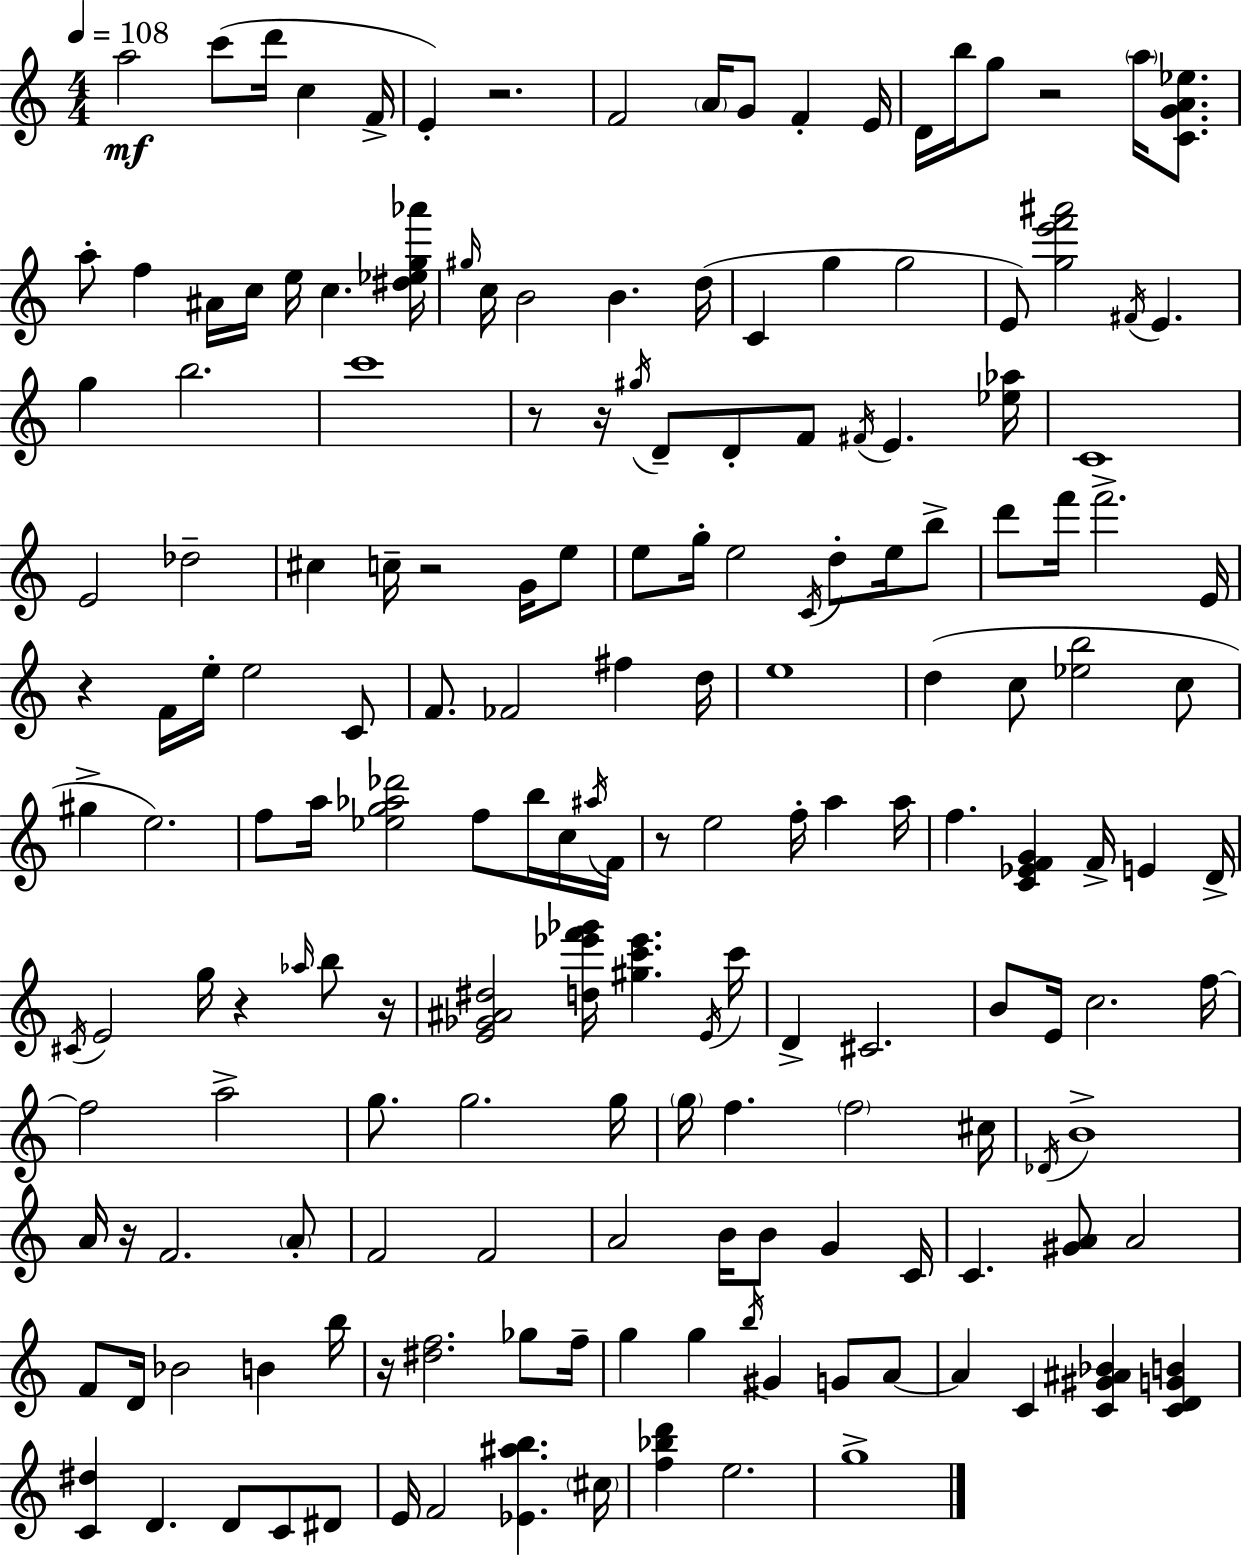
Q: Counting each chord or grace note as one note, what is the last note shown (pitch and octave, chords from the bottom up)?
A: G5